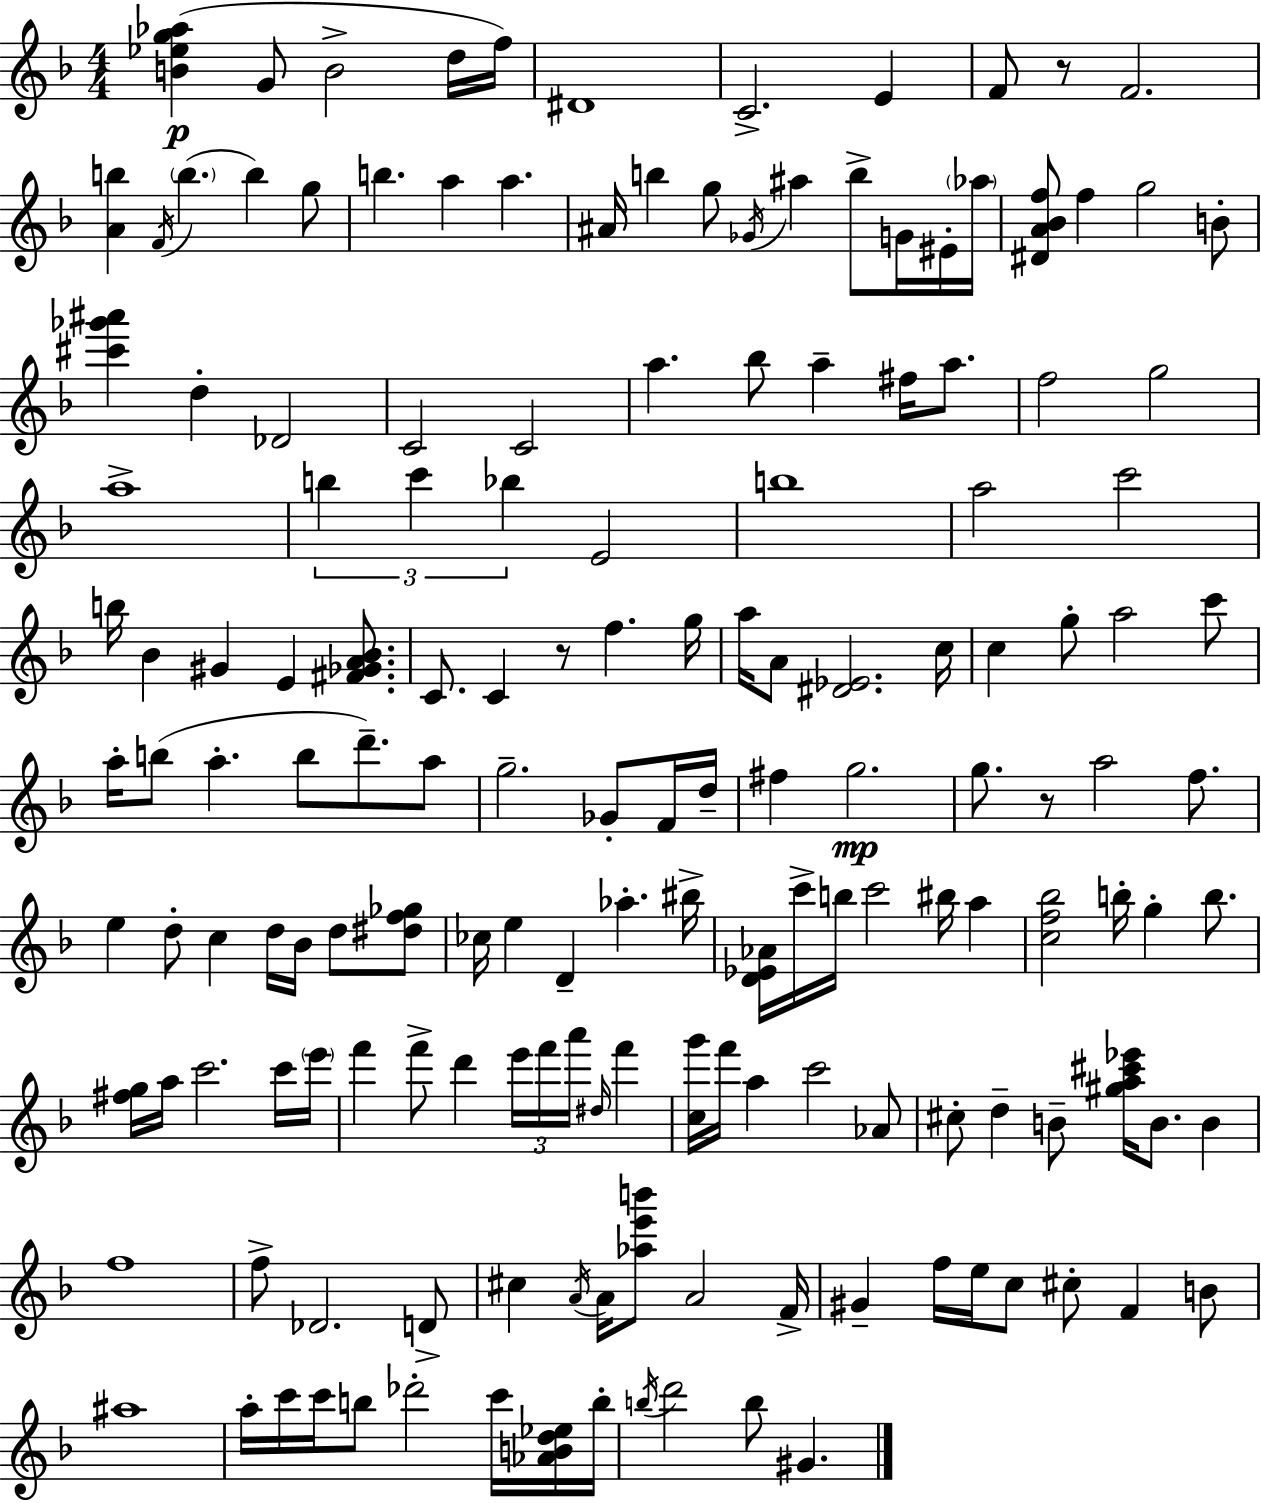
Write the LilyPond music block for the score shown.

{
  \clef treble
  \numericTimeSignature
  \time 4/4
  \key d \minor
  <b' ees'' g'' aes''>4(\p g'8 b'2-> d''16 f''16) | dis'1 | c'2.-> e'4 | f'8 r8 f'2. | \break <a' b''>4 \acciaccatura { f'16 }( \parenthesize b''4. b''4) g''8 | b''4. a''4 a''4. | ais'16 b''4 g''8 \acciaccatura { ges'16 } ais''4 b''8-> g'16 eis'16-. \parenthesize aes''16 | <dis' a' bes' f''>8 f''4 g''2 b'8-. | \break <cis''' ges''' ais'''>4 d''4-. des'2 | c'2 c'2 | a''4. bes''8 a''4-- fis''16 a''8. | f''2 g''2 | \break a''1-> | \tuplet 3/2 { b''4 c'''4 bes''4 } e'2 | b''1 | a''2 c'''2 | \break b''16 bes'4 gis'4 e'4 <fis' ges' a' bes'>8. | c'8. c'4 r8 f''4. g''16 | a''16 a'8 <dis' ees'>2. c''16 | c''4 g''8-. a''2 c'''8 | \break a''16-. b''8( a''4.-. b''8 d'''8.--) a''8 | g''2.-- ges'8-. f'16 d''16-- | fis''4 g''2.\mp | g''8. r8 a''2 f''8. | \break e''4 d''8-. c''4 d''16 bes'16 d''8 <dis'' f'' ges''>8 | ces''16 e''4 d'4-- aes''4.-. bis''16-> | <d' ees' aes'>16 c'''16-> b''16 c'''2 bis''16 a''4 | <c'' f'' bes''>2 b''16-. g''4-. b''8. | \break <fis'' g''>16 a''16 c'''2. c'''16 \parenthesize e'''16 | f'''4 f'''8-> d'''4 \tuplet 3/2 { e'''16 f'''16 a'''16 } \grace { dis''16 } f'''4 | <c'' g'''>16 f'''16 a''4 c'''2 aes'8 | cis''8-. d''4-- b'8-- <gis'' a'' cis''' ees'''>16 b'8. b'4 | \break f''1 | f''8-> des'2. d'8-> | cis''4 \acciaccatura { a'16 } a'16 <aes'' e''' b'''>8 a'2 f'16-> | gis'4-- f''16 e''16 c''8 cis''8-. f'4 b'8 | \break ais''1 | a''16-. c'''16 c'''16 b''8 des'''2-. c'''16 <aes' b' d'' ees''>16 b''16-. | \acciaccatura { b''16 } d'''2 b''8 gis'4. | \bar "|."
}